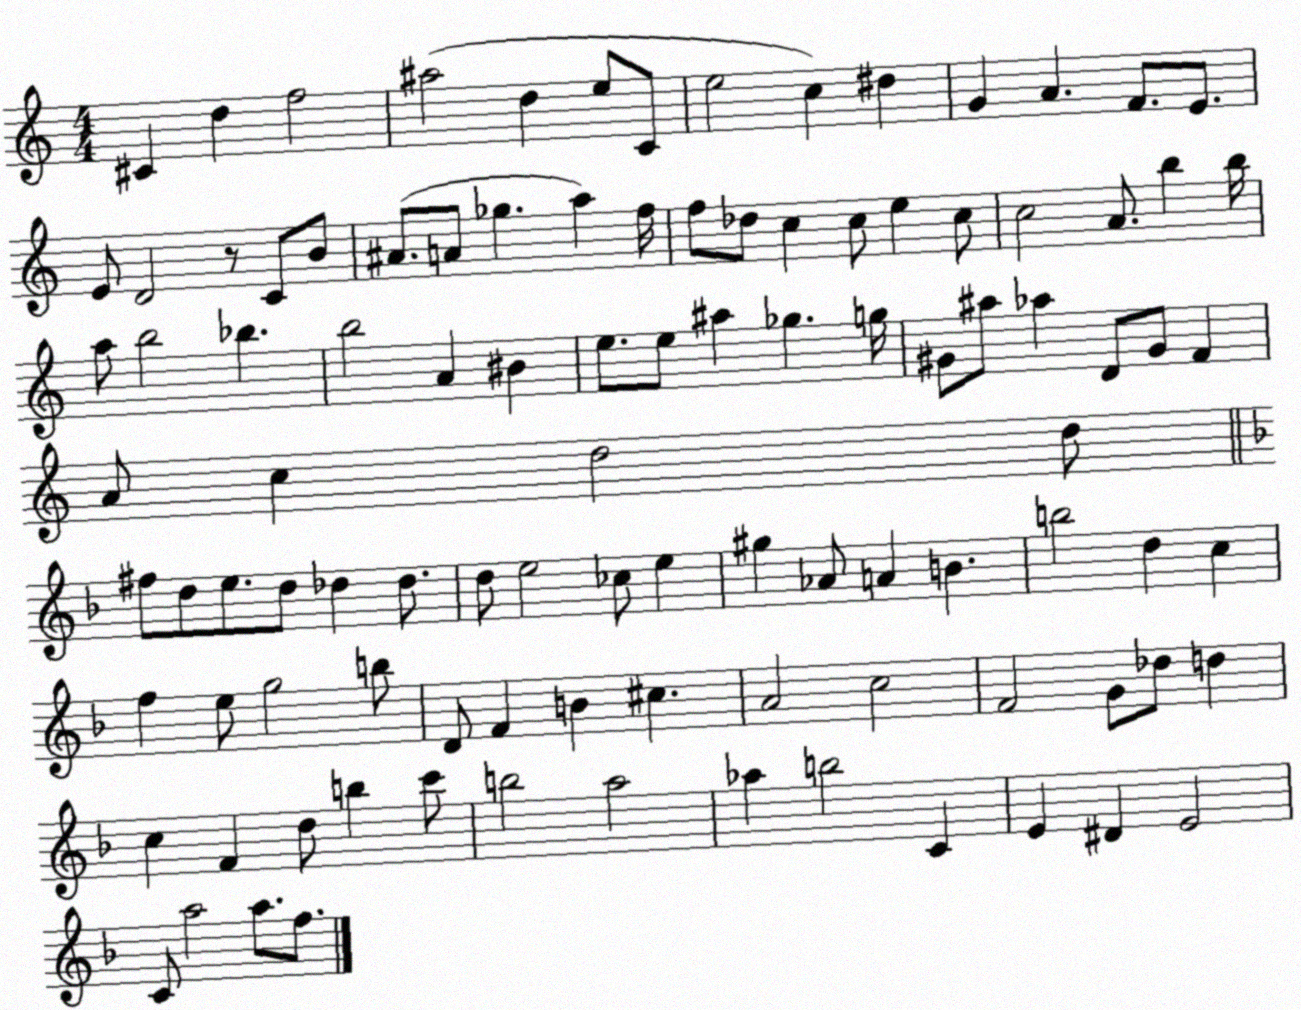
X:1
T:
M:4/4
L:1/8
K:C
^C2 d2 f4 | (^a4 d2 e C | e4 c2) ^d2 | G2 A3 F3/2 E3/2 |
E D4 z C B | (^A3/2 =A _g3 =a2) f/2 | f _d c2 c e2 c | c4 A3/2 b2 b/2 |
a b4 _b3 | b4 A2 ^B2 | e3/2 e ^a2 _g3 =g/2 | ^G ^a _a2 D ^G F2 |
A c2 d4 d ||
K:Dm
^f d e3/2 d _d2 _d3/2 | d e4 _c e2 | ^g2 _A =A2 =B3 | =b4 d2 c2 |
f2 e g4 =b | D F2 =B2 ^c3 | A4 c4 | F4 G _d =d2 |
c2 F2 d =b2 c' | =b4 a4 | _a2 =b4 C2 | E2 ^D2 E4 |
C a4 a3/2 f3/2 |]